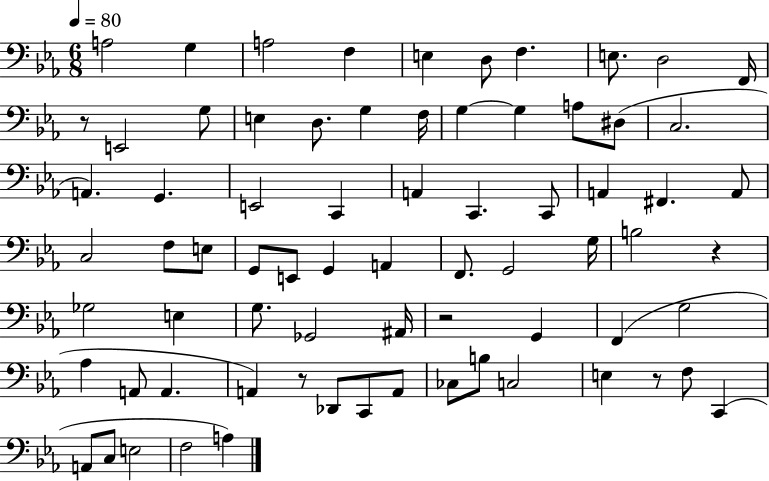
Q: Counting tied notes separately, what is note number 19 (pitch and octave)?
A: A3